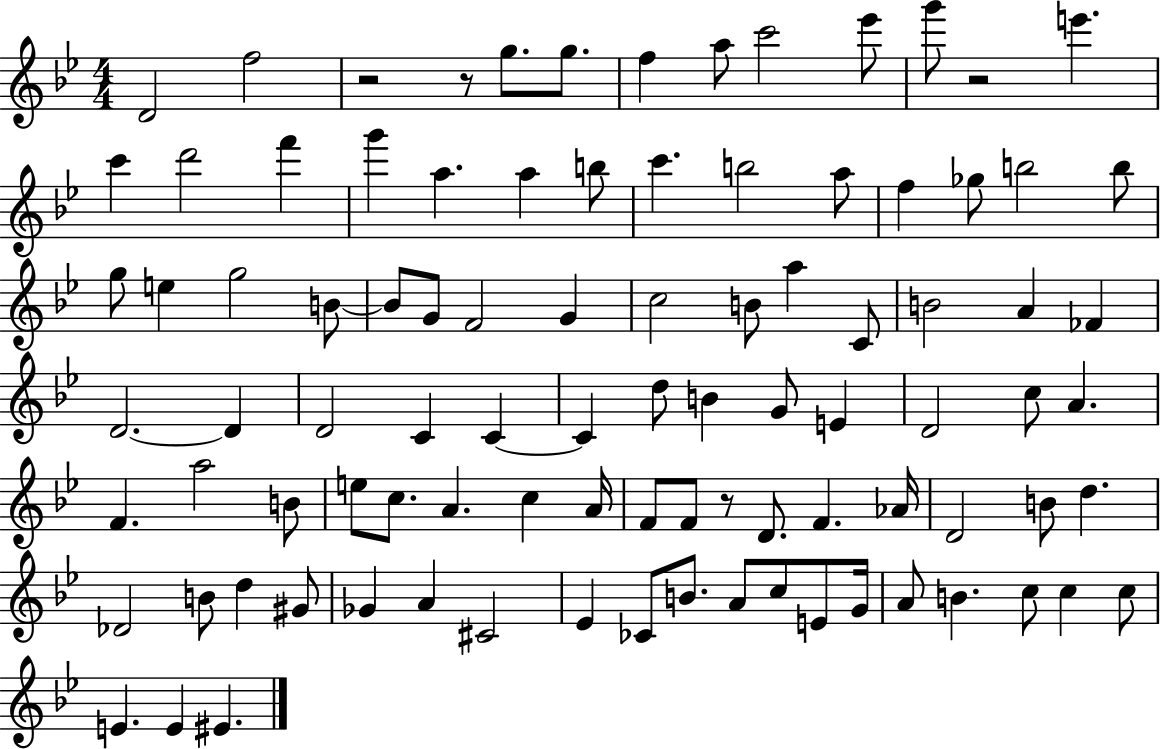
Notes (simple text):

D4/h F5/h R/h R/e G5/e. G5/e. F5/q A5/e C6/h Eb6/e G6/e R/h E6/q. C6/q D6/h F6/q G6/q A5/q. A5/q B5/e C6/q. B5/h A5/e F5/q Gb5/e B5/h B5/e G5/e E5/q G5/h B4/e B4/e G4/e F4/h G4/q C5/h B4/e A5/q C4/e B4/h A4/q Fb4/q D4/h. D4/q D4/h C4/q C4/q C4/q D5/e B4/q G4/e E4/q D4/h C5/e A4/q. F4/q. A5/h B4/e E5/e C5/e. A4/q. C5/q A4/s F4/e F4/e R/e D4/e. F4/q. Ab4/s D4/h B4/e D5/q. Db4/h B4/e D5/q G#4/e Gb4/q A4/q C#4/h Eb4/q Cb4/e B4/e. A4/e C5/e E4/e G4/s A4/e B4/q. C5/e C5/q C5/e E4/q. E4/q E#4/q.